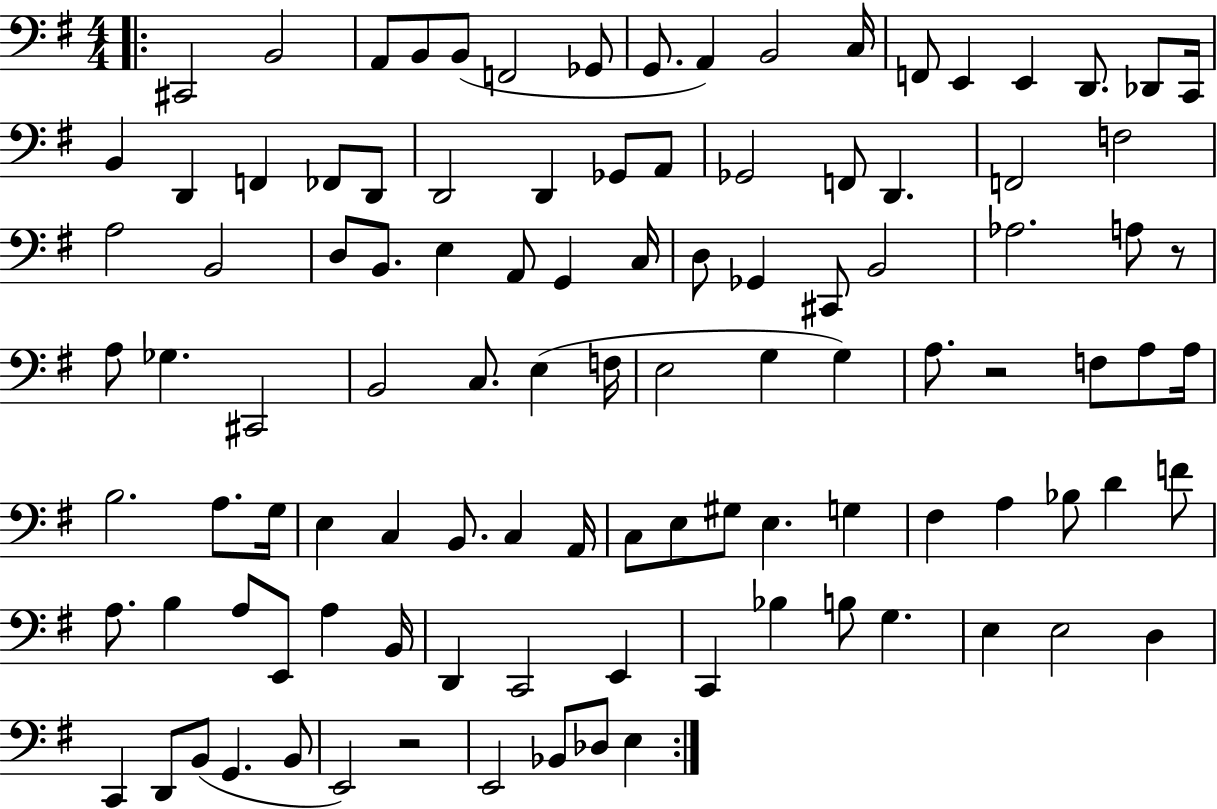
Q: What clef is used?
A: bass